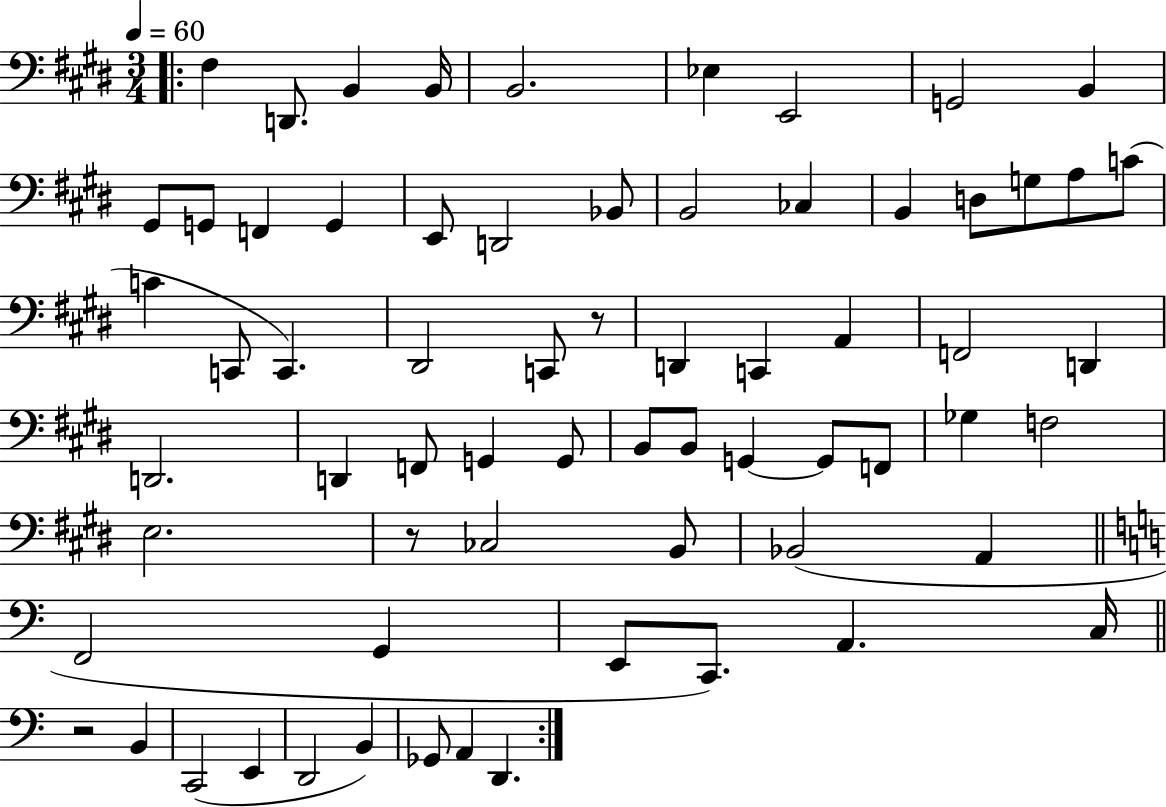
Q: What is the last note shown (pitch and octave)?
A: D2